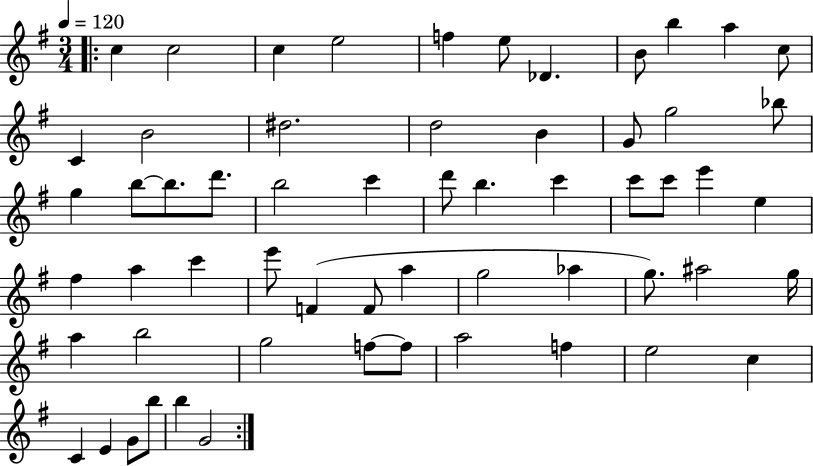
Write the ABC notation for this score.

X:1
T:
M:3/4
L:1/8
Q:1/4=120
K:G
|: c2 c4 | c2 e4 | =f2 e _D3 | B b2 a2 c |
C2 B4 | ^d6 | d4 B2 | G g4 _b |
g2 b- b3/2 d'3/2 | b4 c'2 | d' b3 c'2 | c' c' e'2 e2 |
f2 a2 c'2 | e' (=F2 =F a2 | g4 _a2 | g3/2) ^a4 g/2 |
a2 b4 | g4 =f- =f | a4 =f2 | e4 c2 |
C2 E2 G b | b2 G4 :|